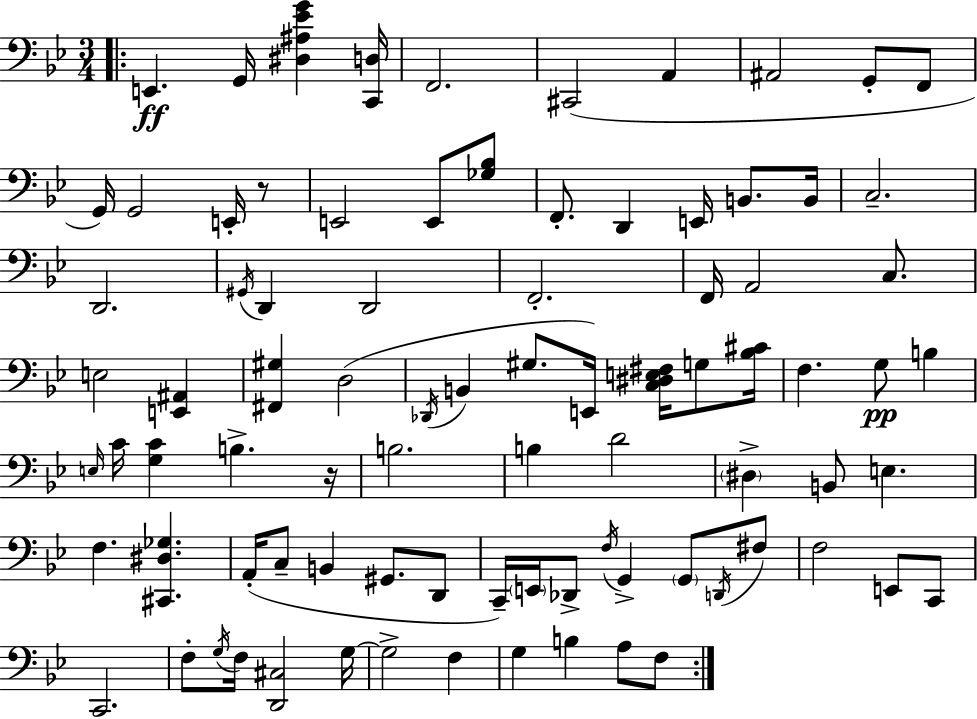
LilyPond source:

{
  \clef bass
  \numericTimeSignature
  \time 3/4
  \key g \minor
  \repeat volta 2 { \bar ".|:" e,4.\ff g,16 <dis ais ees' g'>4 <c, d>16 | f,2. | cis,2( a,4 | ais,2 g,8-. f,8 | \break g,16) g,2 e,16-. r8 | e,2 e,8 <ges bes>8 | f,8.-. d,4 e,16 b,8. b,16 | c2.-- | \break d,2. | \acciaccatura { gis,16 } d,4 d,2 | f,2.-. | f,16 a,2 c8. | \break e2 <e, ais,>4 | <fis, gis>4 d2( | \acciaccatura { des,16 } b,4 gis8. e,16) <c dis e fis>16 g8 <bes cis'>16 | f4. g8\pp b4 | \break \grace { e16 } c'16 <g c'>4 b4.-> r16 | b2. | b4 d'2 | \parenthesize dis4-> b,8 e4. | \break f4. <cis, dis ges>4. | a,16-.( c8-- b,4 gis,8. d,8 | c,16--) \parenthesize e,16 des,8-> \acciaccatura { f16 } g,4-> \parenthesize g,8 \acciaccatura { d,16 } fis8 | f2 e,8 c,8 | \break c,2. | f8-. \acciaccatura { g16 } f16 <d, cis>2 g16~ | g2-> f4 | g4 b4 a8 f8 | \break }
}